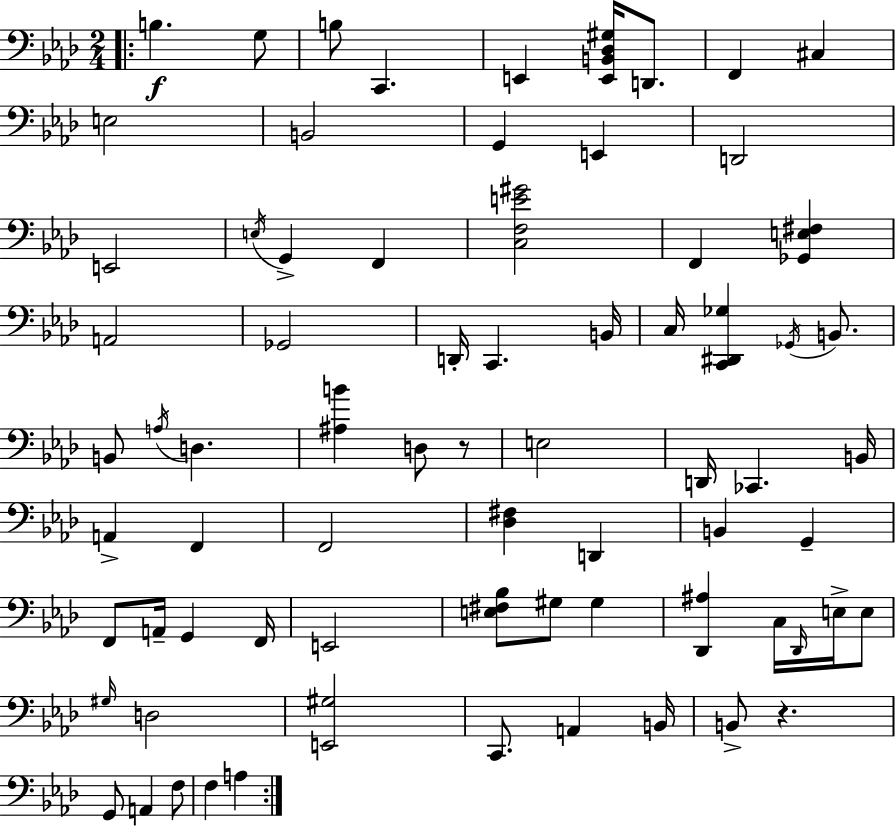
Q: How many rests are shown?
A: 2